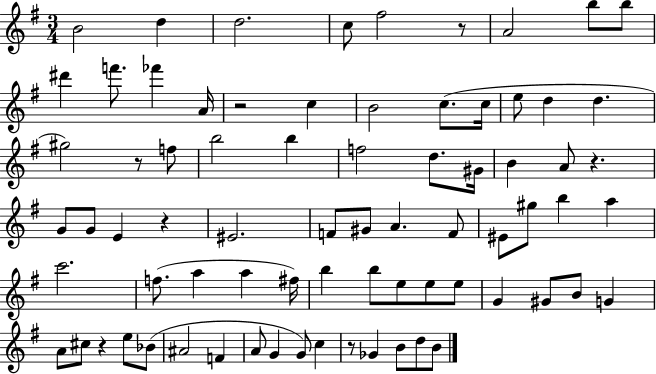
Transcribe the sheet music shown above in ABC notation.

X:1
T:
M:3/4
L:1/8
K:G
B4 d2 | d6 | c f4 z | A4 b b |
^d'2 =f'3/2 _f'2 A/2 | z4 c2 | B4 (c3/2 c/2 | e d2 d3 |
^g4) z =f | b4 b2 | =f4 d3/2 ^G/2 | B2 A z3 |
G G E2 z2 | ^E6 | =F ^G A3 =F | ^E ^g b2 a2 |
c'6 | (=f3/2 a2 a2 ^f/2) | b2 b e e e | G2 ^G B =G2 |
A ^c z2 e (_B | ^A4 =F2 | A G2 G) c2 | z _G2 B d B |]